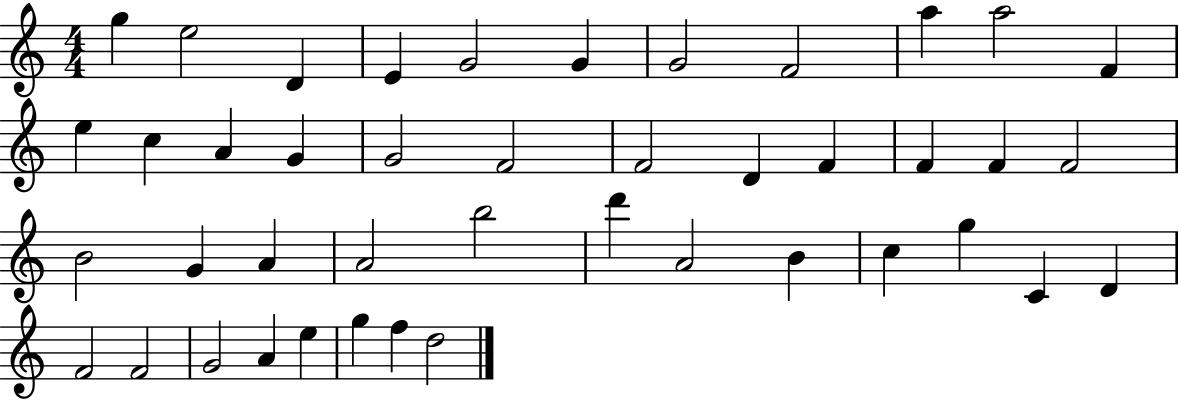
G5/q E5/h D4/q E4/q G4/h G4/q G4/h F4/h A5/q A5/h F4/q E5/q C5/q A4/q G4/q G4/h F4/h F4/h D4/q F4/q F4/q F4/q F4/h B4/h G4/q A4/q A4/h B5/h D6/q A4/h B4/q C5/q G5/q C4/q D4/q F4/h F4/h G4/h A4/q E5/q G5/q F5/q D5/h